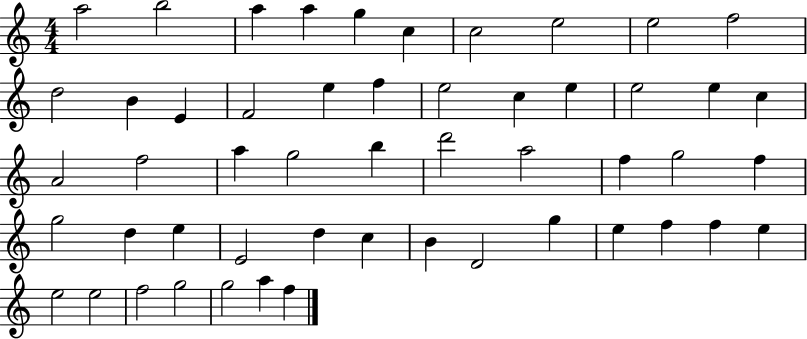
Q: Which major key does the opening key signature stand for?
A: C major